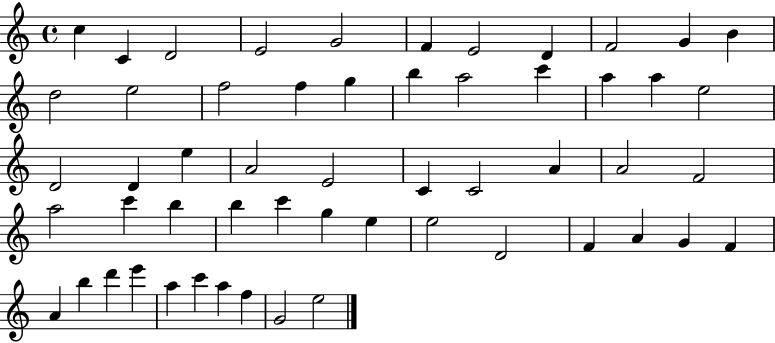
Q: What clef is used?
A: treble